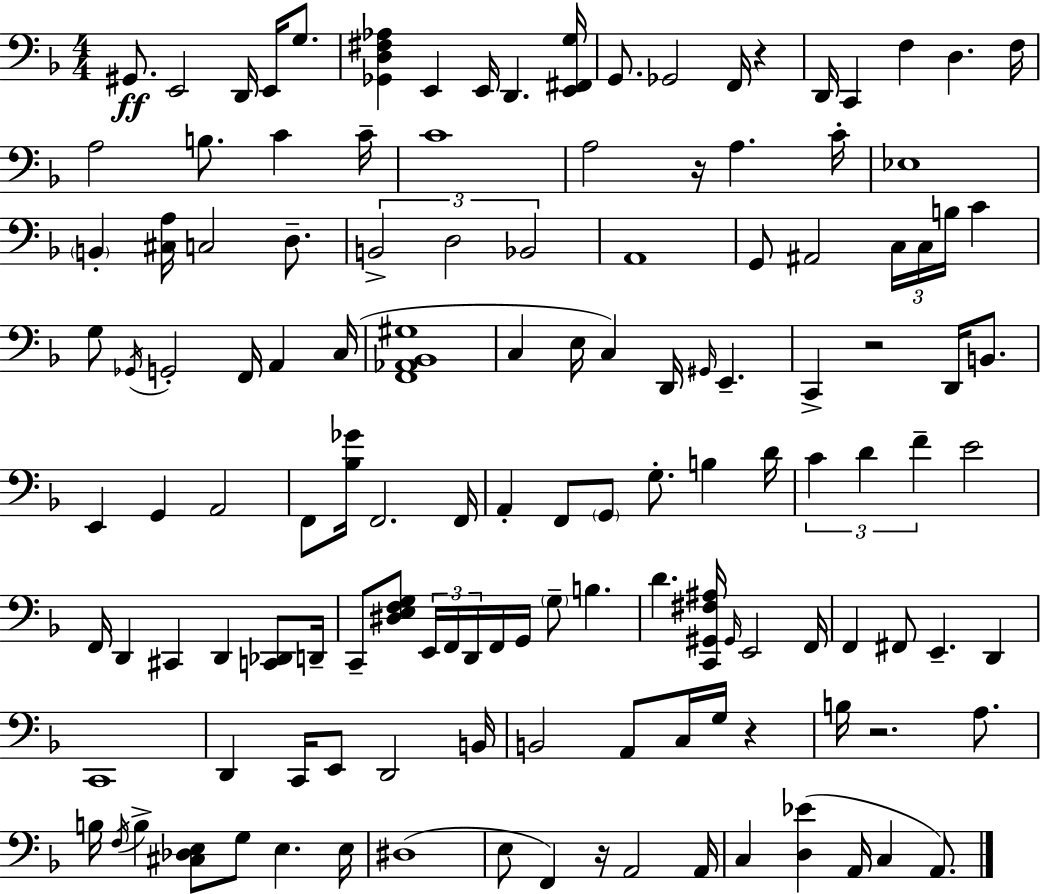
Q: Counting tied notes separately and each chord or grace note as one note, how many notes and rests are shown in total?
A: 133